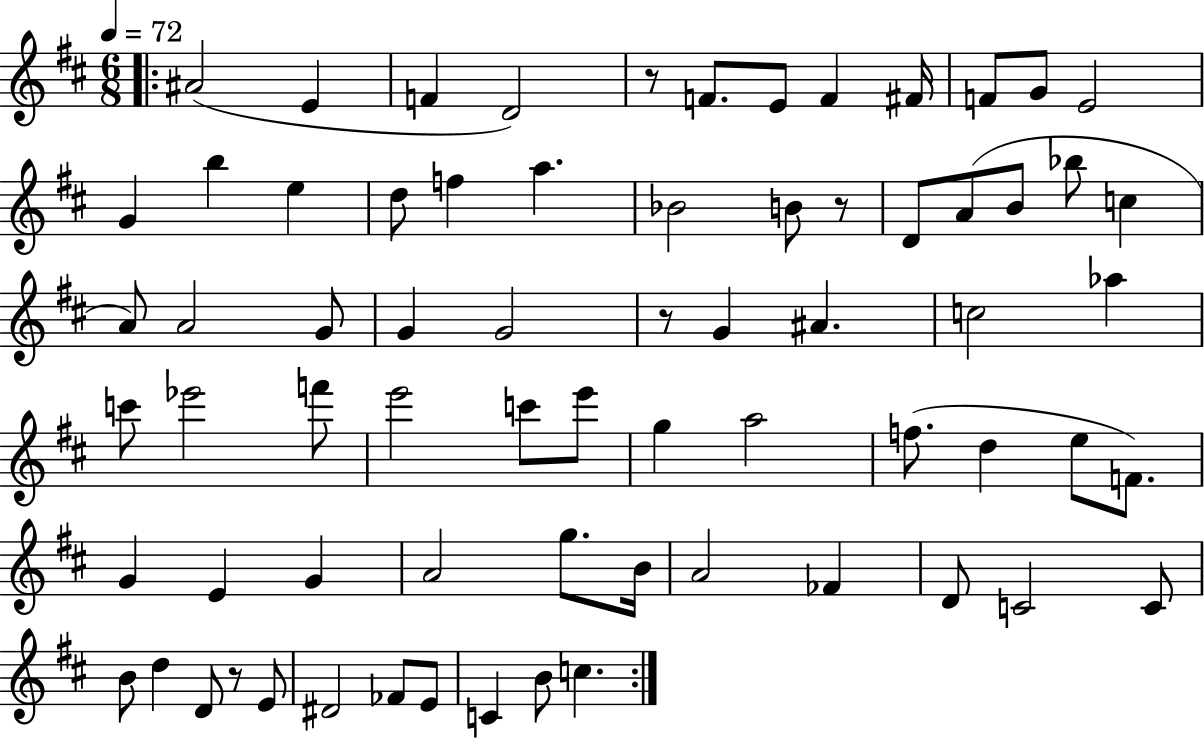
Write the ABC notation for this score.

X:1
T:
M:6/8
L:1/8
Q:1/4=72
K:D
|: (^A4 E2 | =F2 D4) | z =F3/2 E =F2 ^F/2 | =F G E4 |
G2 b2 e2 | d =f2 a3 | _B4 =B z | D (A B _b =c2 |
A) A4 G | G2 G4 | z G2 ^A3 | =c4 _a2 |
=c' _e'4 =f' | e'4 =c' e' | g2 a4 | (=f3/2 d2 e =F3/2) |
G2 E2 G2 | A4 g3/2 B/2 | A4 _F2 | D =C4 =C |
B d2 D z E | ^D4 _F E | =C2 B =c3 :|